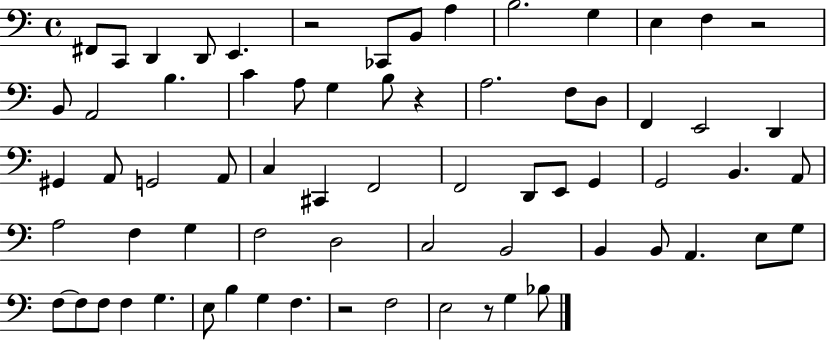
F#2/e C2/e D2/q D2/e E2/q. R/h Cb2/e B2/e A3/q B3/h. G3/q E3/q F3/q R/h B2/e A2/h B3/q. C4/q A3/e G3/q B3/e R/q A3/h. F3/e D3/e F2/q E2/h D2/q G#2/q A2/e G2/h A2/e C3/q C#2/q F2/h F2/h D2/e E2/e G2/q G2/h B2/q. A2/e A3/h F3/q G3/q F3/h D3/h C3/h B2/h B2/q B2/e A2/q. E3/e G3/e F3/e F3/e F3/e F3/q G3/q. E3/e B3/q G3/q F3/q. R/h F3/h E3/h R/e G3/q Bb3/e